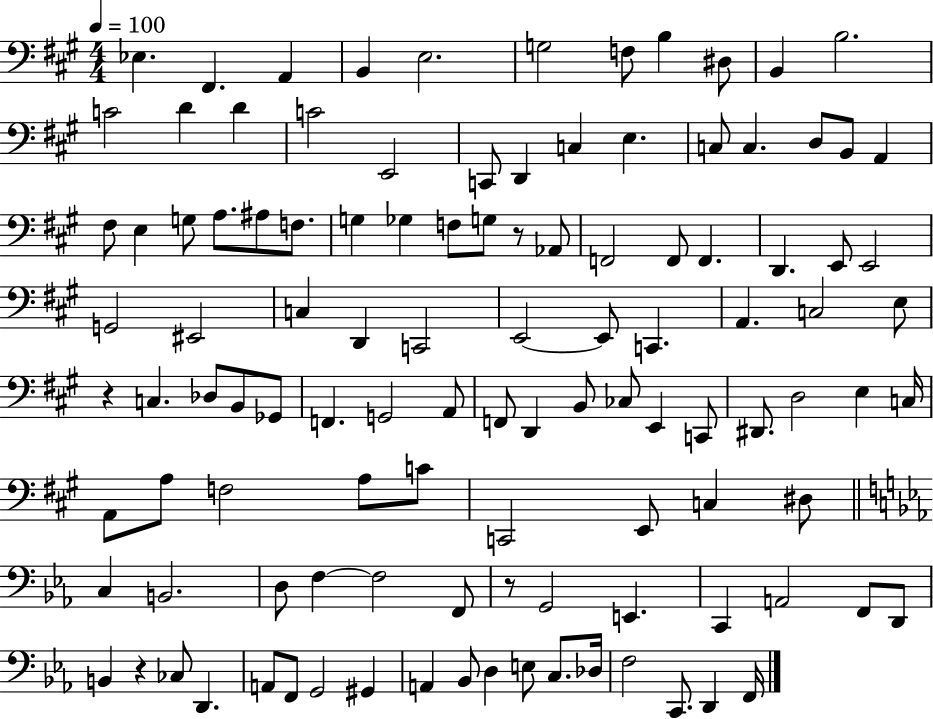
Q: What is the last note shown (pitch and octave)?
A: F2